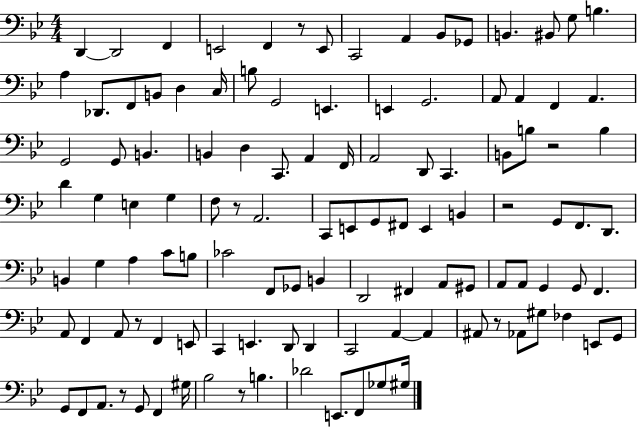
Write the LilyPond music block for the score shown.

{
  \clef bass
  \numericTimeSignature
  \time 4/4
  \key bes \major
  d,4~ d,2 f,4 | e,2 f,4 r8 e,8 | c,2 a,4 bes,8 ges,8 | b,4. bis,8 g8 b4. | \break a4 des,8. f,8 b,8 d4 c16 | b8 g,2 e,4. | e,4 g,2. | a,8 a,4 f,4 a,4. | \break g,2 g,8 b,4. | b,4 d4 c,8. a,4 f,16 | a,2 d,8 c,4. | b,8 b8 r2 b4 | \break d'4 g4 e4 g4 | f8 r8 a,2. | c,8 e,8 g,8 fis,8 e,4 b,4 | r2 g,8 f,8. d,8. | \break b,4 g4 a4 c'8 b8 | ces'2 f,8 ges,8 b,4 | d,2 fis,4 a,8 gis,8 | a,8 a,8 g,4 g,8 f,4. | \break a,8 f,4 a,8 r8 f,4 e,8 | c,4 e,4. d,8 d,4 | c,2 a,4~ a,4 | ais,8 r8 aes,8 gis8 fes4 e,8 g,8 | \break g,8 f,8 a,8. r8 g,8 f,4 gis16 | bes2 r8 b4. | des'2 e,8. f,8 ges8 gis16 | \bar "|."
}